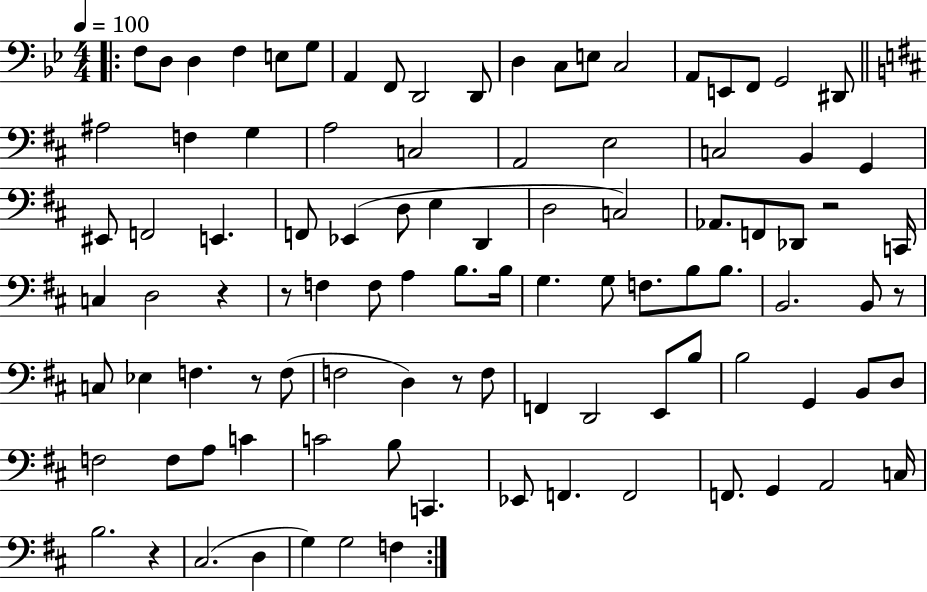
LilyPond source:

{
  \clef bass
  \numericTimeSignature
  \time 4/4
  \key bes \major
  \tempo 4 = 100
  \repeat volta 2 { \bar ".|:" f8 d8 d4 f4 e8 g8 | a,4 f,8 d,2 d,8 | d4 c8 e8 c2 | a,8 e,8 f,8 g,2 dis,8 | \break \bar "||" \break \key b \minor ais2 f4 g4 | a2 c2 | a,2 e2 | c2 b,4 g,4 | \break eis,8 f,2 e,4. | f,8 ees,4( d8 e4 d,4 | d2 c2) | aes,8. f,8 des,8 r2 c,16 | \break c4 d2 r4 | r8 f4 f8 a4 b8. b16 | g4. g8 f8. b8 b8. | b,2. b,8 r8 | \break c8 ees4 f4. r8 f8( | f2 d4) r8 f8 | f,4 d,2 e,8 b8 | b2 g,4 b,8 d8 | \break f2 f8 a8 c'4 | c'2 b8 c,4. | ees,8 f,4. f,2 | f,8. g,4 a,2 c16 | \break b2. r4 | cis2.( d4 | g4) g2 f4 | }
}